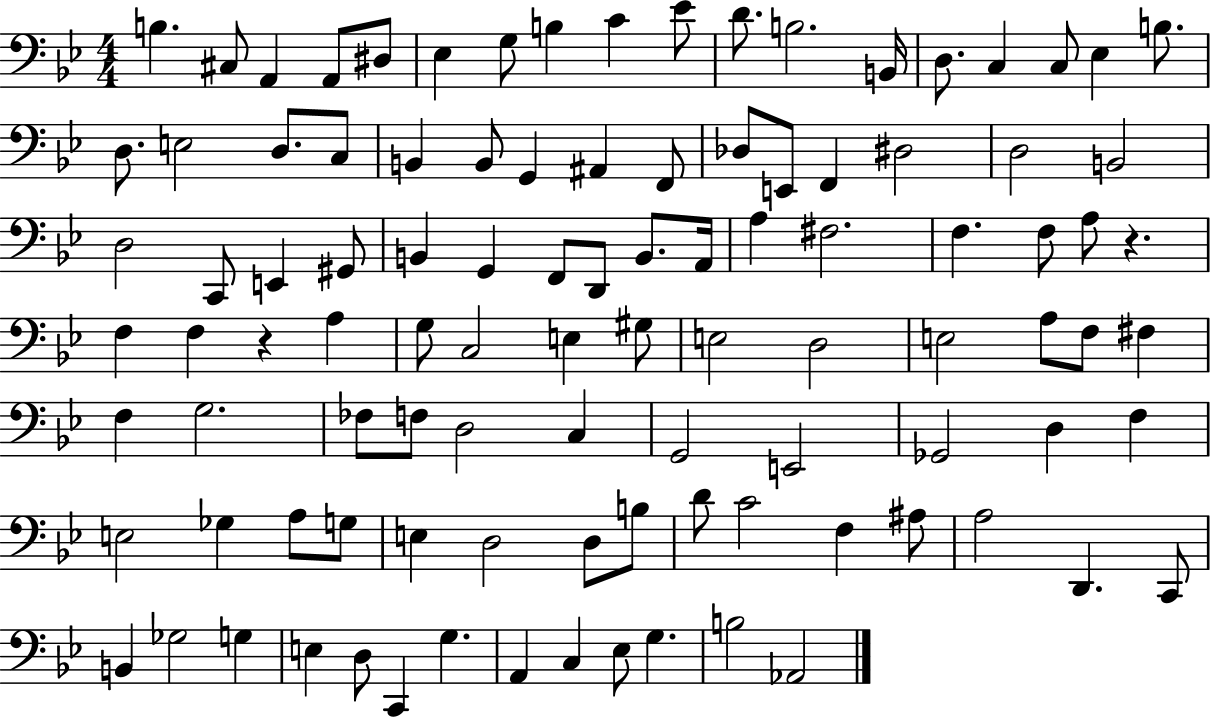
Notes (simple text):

B3/q. C#3/e A2/q A2/e D#3/e Eb3/q G3/e B3/q C4/q Eb4/e D4/e. B3/h. B2/s D3/e. C3/q C3/e Eb3/q B3/e. D3/e. E3/h D3/e. C3/e B2/q B2/e G2/q A#2/q F2/e Db3/e E2/e F2/q D#3/h D3/h B2/h D3/h C2/e E2/q G#2/e B2/q G2/q F2/e D2/e B2/e. A2/s A3/q F#3/h. F3/q. F3/e A3/e R/q. F3/q F3/q R/q A3/q G3/e C3/h E3/q G#3/e E3/h D3/h E3/h A3/e F3/e F#3/q F3/q G3/h. Fb3/e F3/e D3/h C3/q G2/h E2/h Gb2/h D3/q F3/q E3/h Gb3/q A3/e G3/e E3/q D3/h D3/e B3/e D4/e C4/h F3/q A#3/e A3/h D2/q. C2/e B2/q Gb3/h G3/q E3/q D3/e C2/q G3/q. A2/q C3/q Eb3/e G3/q. B3/h Ab2/h